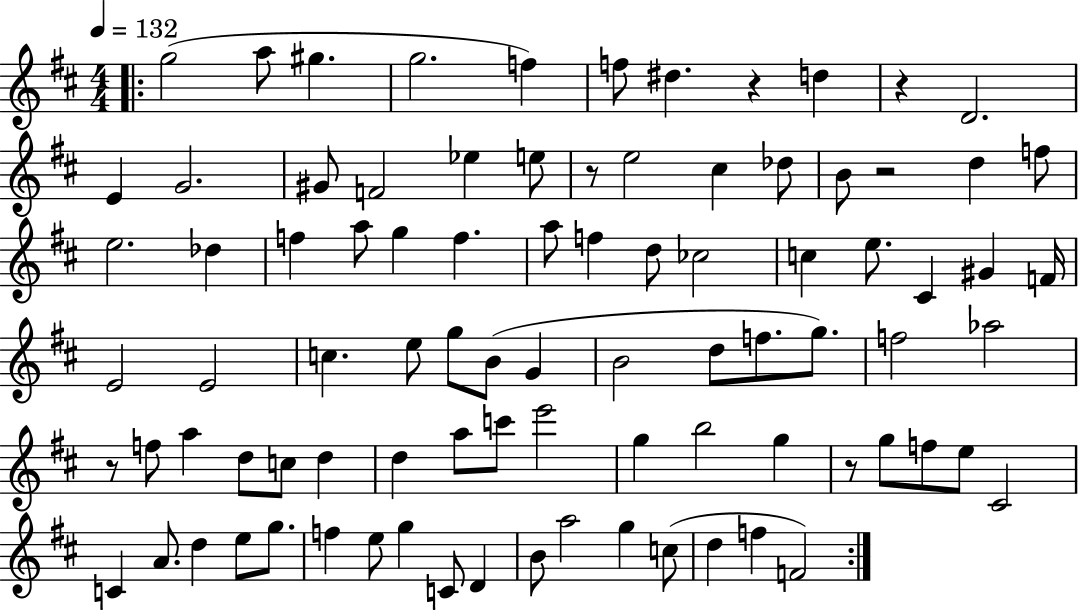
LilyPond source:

{
  \clef treble
  \numericTimeSignature
  \time 4/4
  \key d \major
  \tempo 4 = 132
  \repeat volta 2 { \bar ".|:" g''2( a''8 gis''4. | g''2. f''4) | f''8 dis''4. r4 d''4 | r4 d'2. | \break e'4 g'2. | gis'8 f'2 ees''4 e''8 | r8 e''2 cis''4 des''8 | b'8 r2 d''4 f''8 | \break e''2. des''4 | f''4 a''8 g''4 f''4. | a''8 f''4 d''8 ces''2 | c''4 e''8. cis'4 gis'4 f'16 | \break e'2 e'2 | c''4. e''8 g''8 b'8( g'4 | b'2 d''8 f''8. g''8.) | f''2 aes''2 | \break r8 f''8 a''4 d''8 c''8 d''4 | d''4 a''8 c'''8 e'''2 | g''4 b''2 g''4 | r8 g''8 f''8 e''8 cis'2 | \break c'4 a'8. d''4 e''8 g''8. | f''4 e''8 g''4 c'8 d'4 | b'8 a''2 g''4 c''8( | d''4 f''4 f'2) | \break }
}